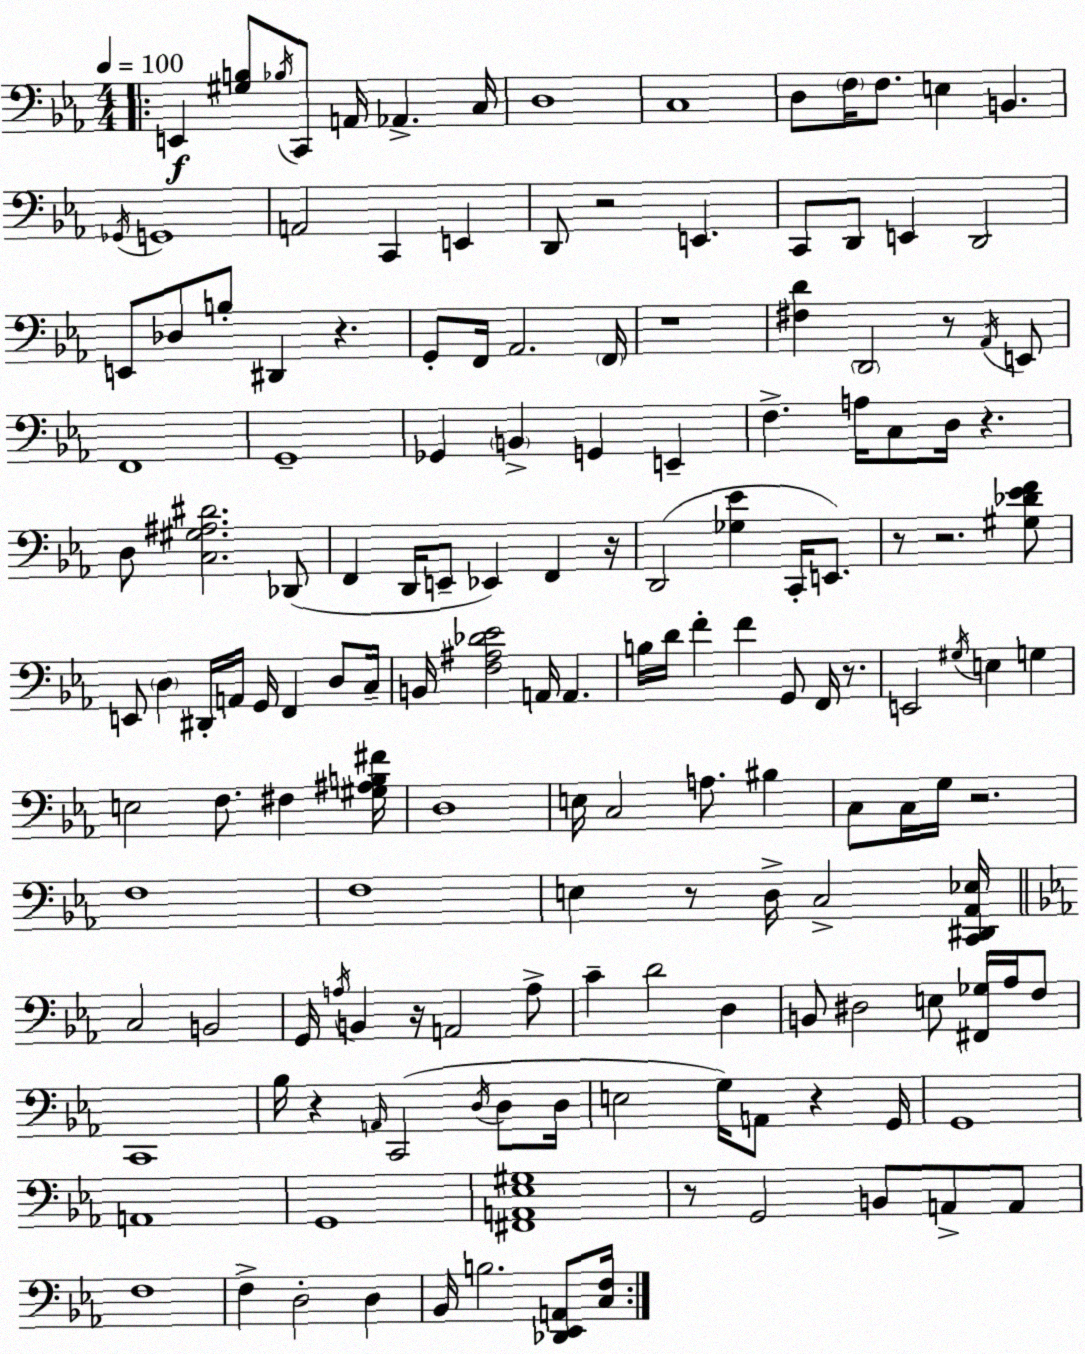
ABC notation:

X:1
T:
M:4/4
L:1/8
Q:1/4=100
K:Cm clef=bass
|: !f!=E,,2 [^G,=B,] {/_B,/2} C,, =A,,/2 !accent!_A,,3 C,/2 | D,8 | C,8 | D, F,/2 F,3/2 =E,2 =B,,3 |
{/_G,,/2} =G,,8 | =A,,4 C,,2 =E,,2 | D,, z4 =E,,3 | C,, D,, =E,,2 D,,4 |
=E,, _D, .=B, ^D,,2 z3 | .G,, F,,/2 A,,6 F,,/2 | z8 | [^F,D]2 D,,4 z {/A,,/2} =E,, |
F,,8 | !tenuto!G,,8 | _G,,2 !accent!=B,,2 =G,,2 !tenuto!=E,,2 | !accent!F,3 =A,/2 C, D,/2 z3 |
D, [C,^G,^A,^D]6 (_D,, | F,,2 D,,/2 !tenuto!=E,, _E,,2) F,,2 z/2 | (D,,4 [_G,E]2 .C,,/2 =E,,3/2) | z z6 [^G,_DEF] |
=E,, D,2 .^D,,/2 =A,,/2 G,,/2 F,,2 =D, !tenuto!C,/2 | =B,,/2 [F,^A,_DE]4 =A,,/2 =A,,3 | =B,/2 D/2 .F2 F2 G,, F,,/2 z3/2 | =E,,4 {/^G,/2} =E,2 =G,2 |
=E,4 F,3/2 ^F,2 [^G,^A,=B,^F]/2 | D,8 | =E,/2 C,4 =A,3/2 ^B,2 | C, C,/2 G,/2 z6 |
F,8 | F,8 | =E,2 z !accent!D,/2 !accent!C,4 [C,,^D,,A,,_E,]/2 ||
K:Eb clef=bass
C,4 =B,,4 | G,,/2 {/=A,/2} =B,,2 z/2 =A,,4 !accent!=A, | !tenuto!C2 D4 D,2 | =B,, ^D,4 =E, [^F,,_G,]/2 A,/2 =F, |
C,,8 | B,/2 z2 {=A,,/2} (C,,4 {/D,/2} D, D,/2 | =E,4 G,/2) =A,, z2 G,,/2 | G,,8 |
=A,,8 | G,,8 | [^F,,=A,,E,^G,]8 | z G,,4 =B,, !accent!=A,, =A,, |
F,8 | !accent!F,2 .D,4 D,2 | B,,/2 =B,6 [_D,,E,,=A,,] [C,F,]/2 :|